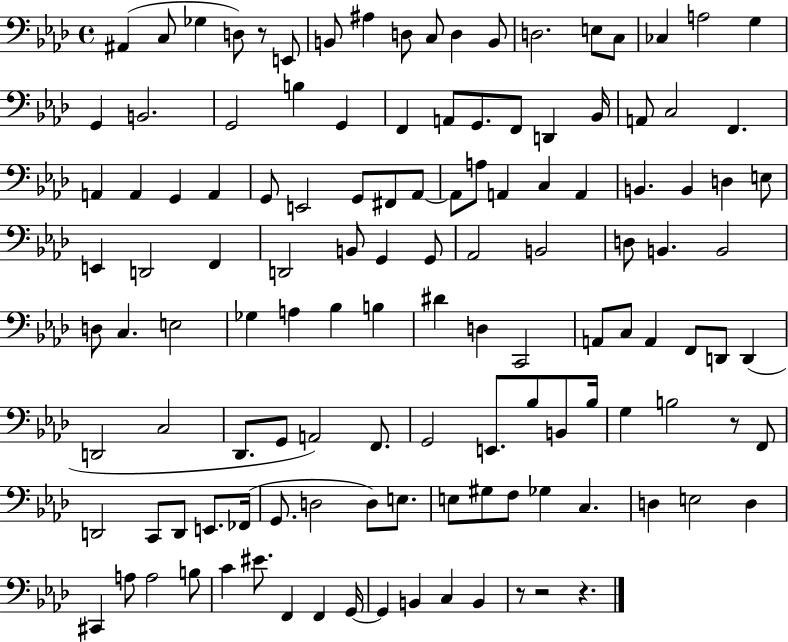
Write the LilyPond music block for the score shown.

{
  \clef bass
  \time 4/4
  \defaultTimeSignature
  \key aes \major
  ais,4( c8 ges4 d8) r8 e,8 | b,8 ais4 d8 c8 d4 b,8 | d2. e8 c8 | ces4 a2 g4 | \break g,4 b,2. | g,2 b4 g,4 | f,4 a,8 g,8. f,8 d,4 bes,16 | a,8 c2 f,4. | \break a,4 a,4 g,4 a,4 | g,8 e,2 g,8 fis,8 aes,8~ | aes,8 a8 a,4 c4 a,4 | b,4. b,4 d4 e8 | \break e,4 d,2 f,4 | d,2 b,8 g,4 g,8 | aes,2 b,2 | d8 b,4. b,2 | \break d8 c4. e2 | ges4 a4 bes4 b4 | dis'4 d4 c,2 | a,8 c8 a,4 f,8 d,8 d,4( | \break d,2 c2 | des,8. g,8 a,2) f,8. | g,2 e,8. bes8 b,8 bes16 | g4 b2 r8 f,8 | \break d,2 c,8 d,8 e,8. fes,16( | g,8. d2 d8) e8. | e8 gis8 f8 ges4 c4. | d4 e2 d4 | \break cis,4 a8 a2 b8 | c'4 eis'8. f,4 f,4 g,16~ | g,4 b,4 c4 b,4 | r8 r2 r4. | \break \bar "|."
}